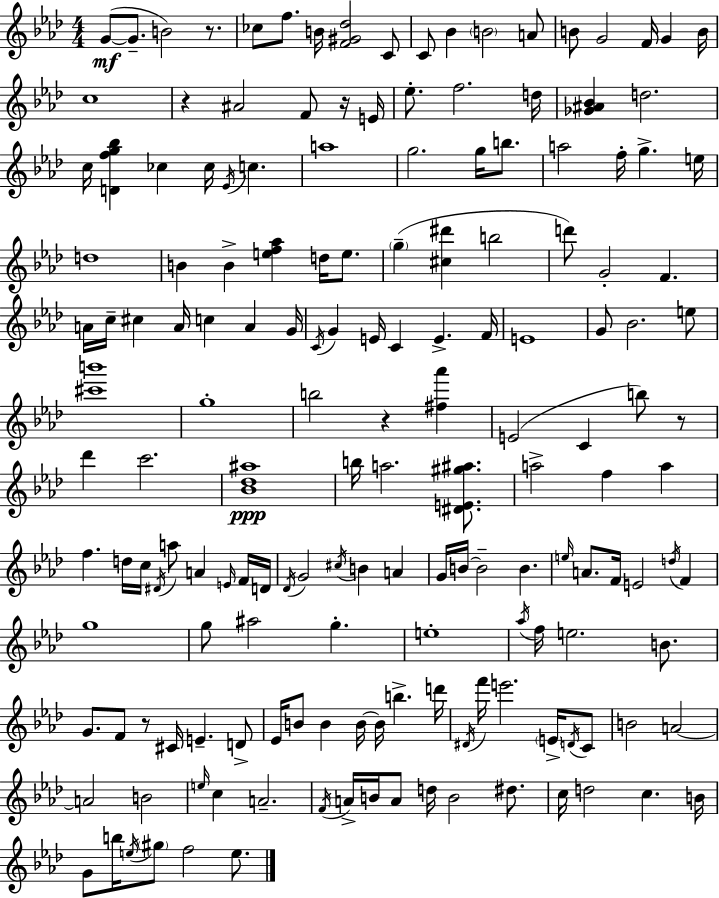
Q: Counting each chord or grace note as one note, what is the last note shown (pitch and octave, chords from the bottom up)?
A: E5